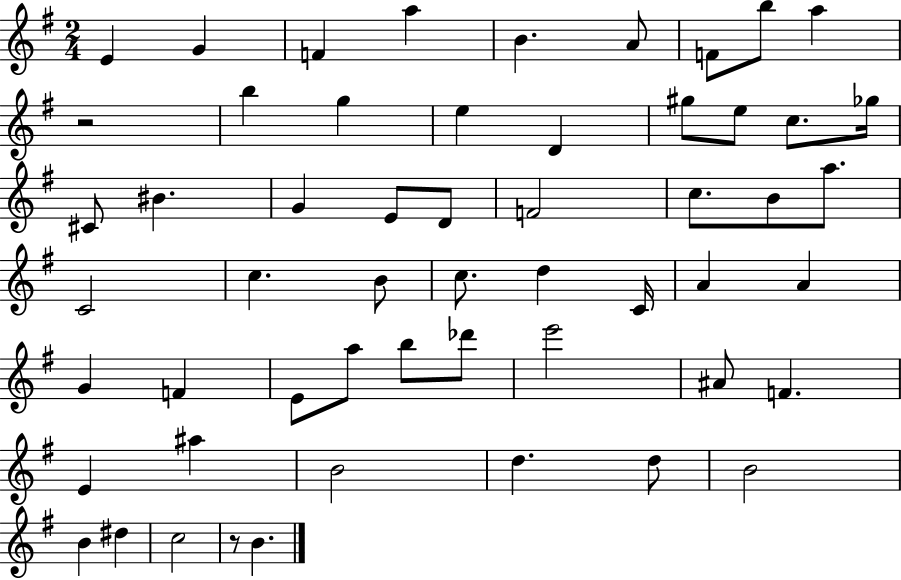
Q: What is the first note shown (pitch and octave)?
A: E4